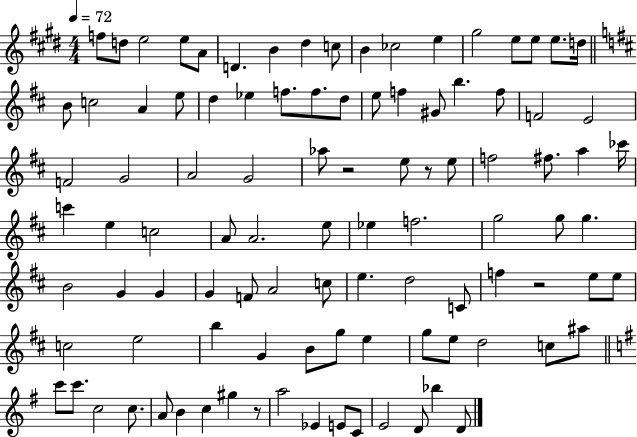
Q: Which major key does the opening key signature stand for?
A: E major